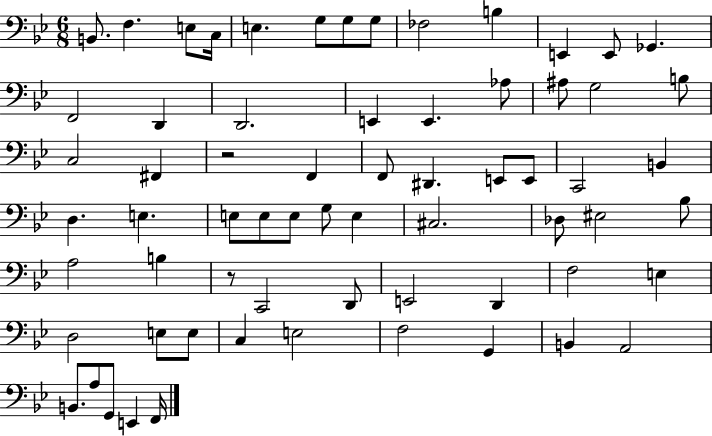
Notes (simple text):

B2/e. F3/q. E3/e C3/s E3/q. G3/e G3/e G3/e Fb3/h B3/q E2/q E2/e Gb2/q. F2/h D2/q D2/h. E2/q E2/q. Ab3/e A#3/e G3/h B3/e C3/h F#2/q R/h F2/q F2/e D#2/q. E2/e E2/e C2/h B2/q D3/q. E3/q. E3/e E3/e E3/e G3/e E3/q C#3/h. Db3/e E#3/h Bb3/e A3/h B3/q R/e C2/h D2/e E2/h D2/q F3/h E3/q D3/h E3/e E3/e C3/q E3/h F3/h G2/q B2/q A2/h B2/e. A3/e G2/e E2/q F2/s